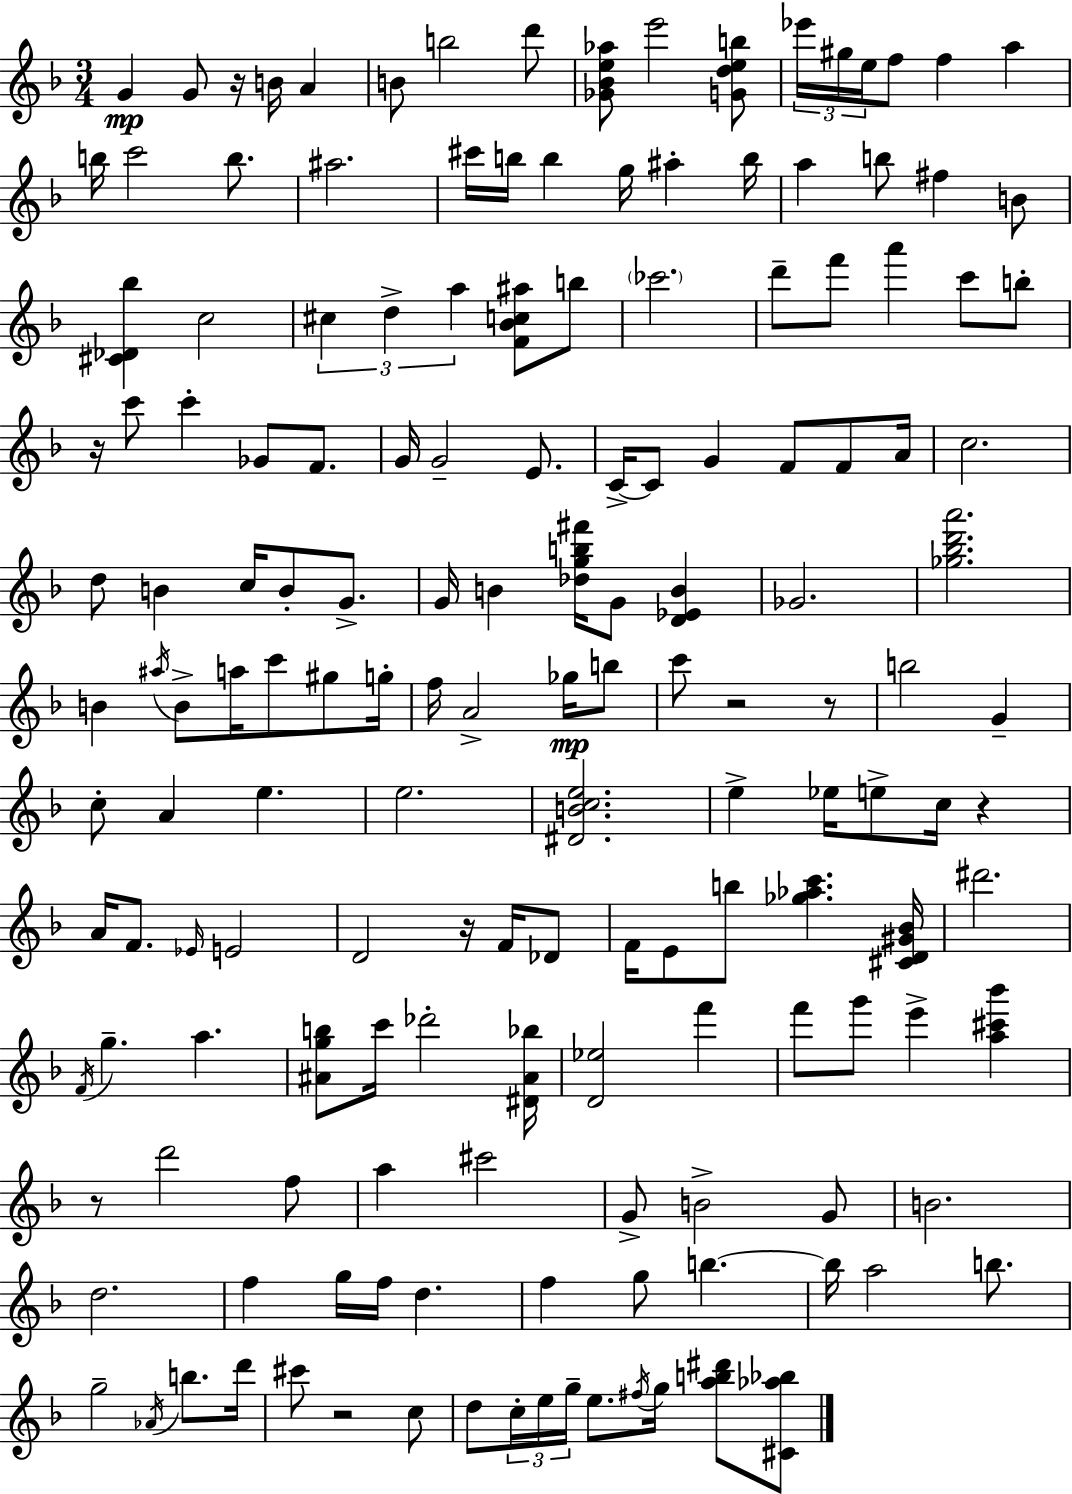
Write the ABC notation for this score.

X:1
T:
M:3/4
L:1/8
K:Dm
!mp!G2 G z/2 =B/2 A2 | =B =b4 d' | [_GBe_a] e'4 [=Gde=b] | (3_e'/2 ^g/2 =e/2 f f2 a2 |
=b/2 c'4 =b3/2 | ^a6 | ^c'/2 =b/2 =b2 g/2 .^a2 =b/2 | a2 =b ^f2 =B |
[^C_Db]2 =c4 | (3^c2 !accent!d2 a2 [FB=c^a] =b | _c'6 | !tenuto!d' f' a'2 c' .=b |
z/2 c' .c'2 _G F3/2 | G/2 !tenuto!G4 E3/2 | !accent!C/2- C G2 F F A/2 | c6 |
d =B2 c/2 .=B !accent!G3/2 | G/2 =B2 [_dg=b^f']/2 G [=D_E=B]2 | _G6 | [_gbd'a']6 |
=B2 {/^a/2} !accent!=B =a/2 c' ^g .=g/2 | f/2 !accent!A4 !mp!_g/2 =b | c' z4 z | =b4 !tenuto!G2 |
.c A2 e3 | e6 | [^D=Bce]6 | !accent!e2 _e/2 !accent!=e c/2 z2 |
A/2 F3/2 {_E/2} =E4 | D4 z/2 F/2 _D | F/2 E =b [_g_ac']3 [^CD^G_B]/2 | ^d'6 |
{/F/2} !tenuto!g3 a3 | [^Ag=b] c'/2 ._d'4 [^D^A_b]/2 | [D_e]4 f'2 | f' g' !accent!e'2 [a^c'b']2 |
z d'4 f | a2 ^c'4 | !accent!G !accent!=B4 G | =B6 |
d6 | f2 g/2 f/2 d3 | f2 g =b3- | =b/2 a4 =b3/2 |
!tenuto!g4 {/_A/2} =b3/2 d'/2 | ^c' z4 =c | d (3.c/2 e/2 !tenuto!g/2 e3/2 {/^f/2} g/2 [a=b^d'] [^C_a_b] |]